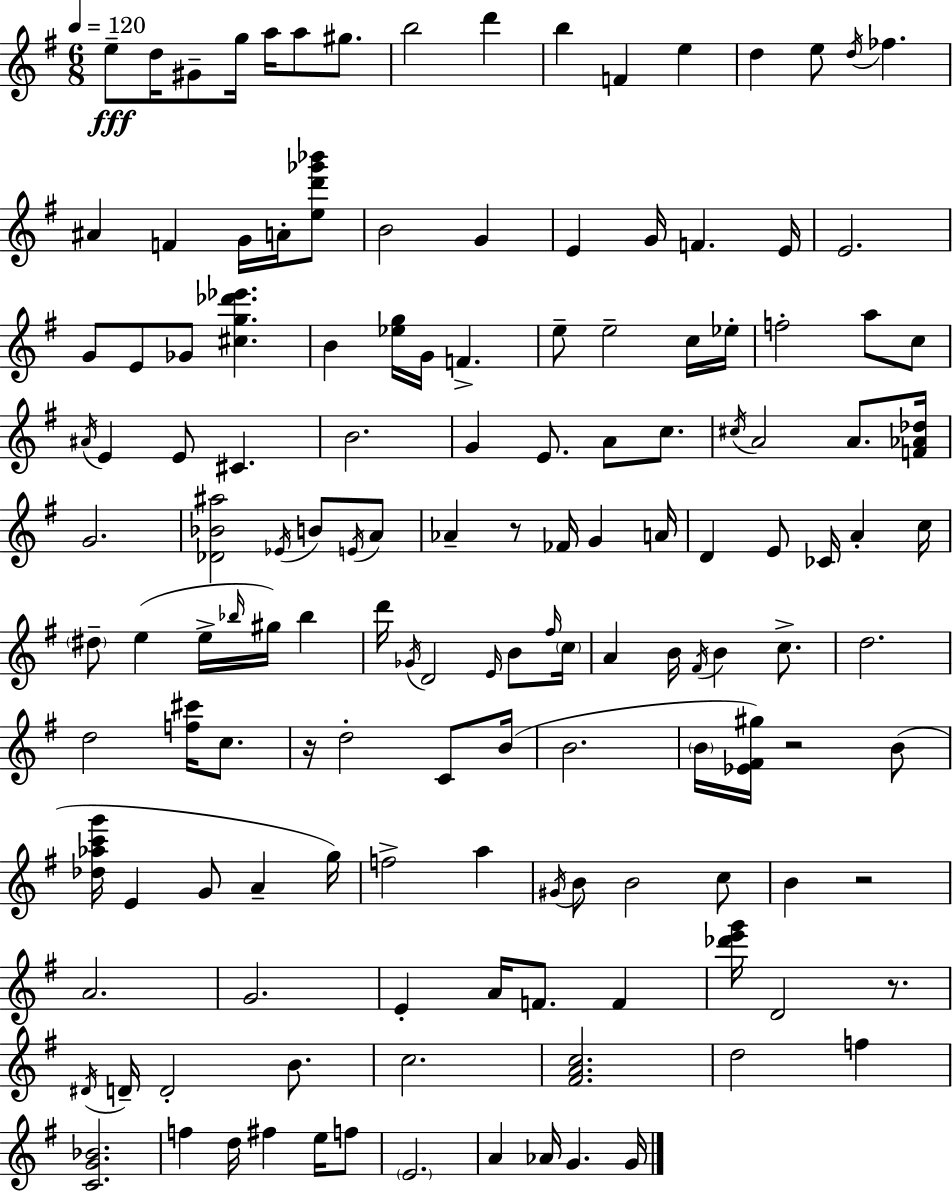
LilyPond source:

{
  \clef treble
  \numericTimeSignature
  \time 6/8
  \key e \minor
  \tempo 4 = 120
  e''8--\fff d''16 gis'8-- g''16 a''16 a''8 gis''8. | b''2 d'''4 | b''4 f'4 e''4 | d''4 e''8 \acciaccatura { d''16 } fes''4. | \break ais'4 f'4 g'16 a'16-. <e'' d''' ges''' bes'''>8 | b'2 g'4 | e'4 g'16 f'4. e'16 | e'2. | \break g'8 e'8 ges'8 <cis'' g'' des''' ees'''>4. | b'4 <ees'' g''>16 g'16 f'4.-> | e''8-- e''2-- c''16 ees''16-. | f''2-. a''8 c''8 | \break \acciaccatura { ais'16 } e'4 e'8 cis'4. | b'2. | g'4 e'8. a'8 c''8. | \acciaccatura { cis''16 } a'2 a'8. <f' aes' des''>16 | \break g'2. | <des' bes' ais''>2 \acciaccatura { ees'16 } b'8 \acciaccatura { e'16 } a'8 | aes'4-- r8 fes'16 g'4 a'16 | d'4 e'8 ces'16 a'4-. c''16 | \break \parenthesize dis''8-- e''4( e''16-> \grace { bes''16 } gis''16) bes''4 | d'''16 \acciaccatura { ges'16 } d'2 \grace { e'16 } b'8 \grace { fis''16 } \parenthesize c''16 | a'4 b'16 \acciaccatura { fis'16 } b'4 c''8.-> | d''2. | \break d''2 <f'' cis'''>16 c''8. | r16 d''2-. c'8 b'16( | b'2. | \parenthesize b'16 <ees' fis' gis''>16) r2 b'8( | \break <des'' aes'' c''' g'''>16 e'4 g'8 a'4-- g''16) | f''2-> a''4 | \acciaccatura { gis'16 } b'8 b'2 c''8 | b'4 r2 | \break a'2. | g'2. | e'4-. a'16 f'8. f'4 | <des''' e''' g'''>16 d'2 r8. | \break \acciaccatura { dis'16 } d'16-- d'2-. b'8. | c''2. | <fis' a' c''>2. | d''2 f''4 | \break <c' g' bes'>2. | f''4 d''16 fis''4 e''16 f''8 | \parenthesize e'2. | a'4 aes'16 g'4. g'16 | \break \bar "|."
}